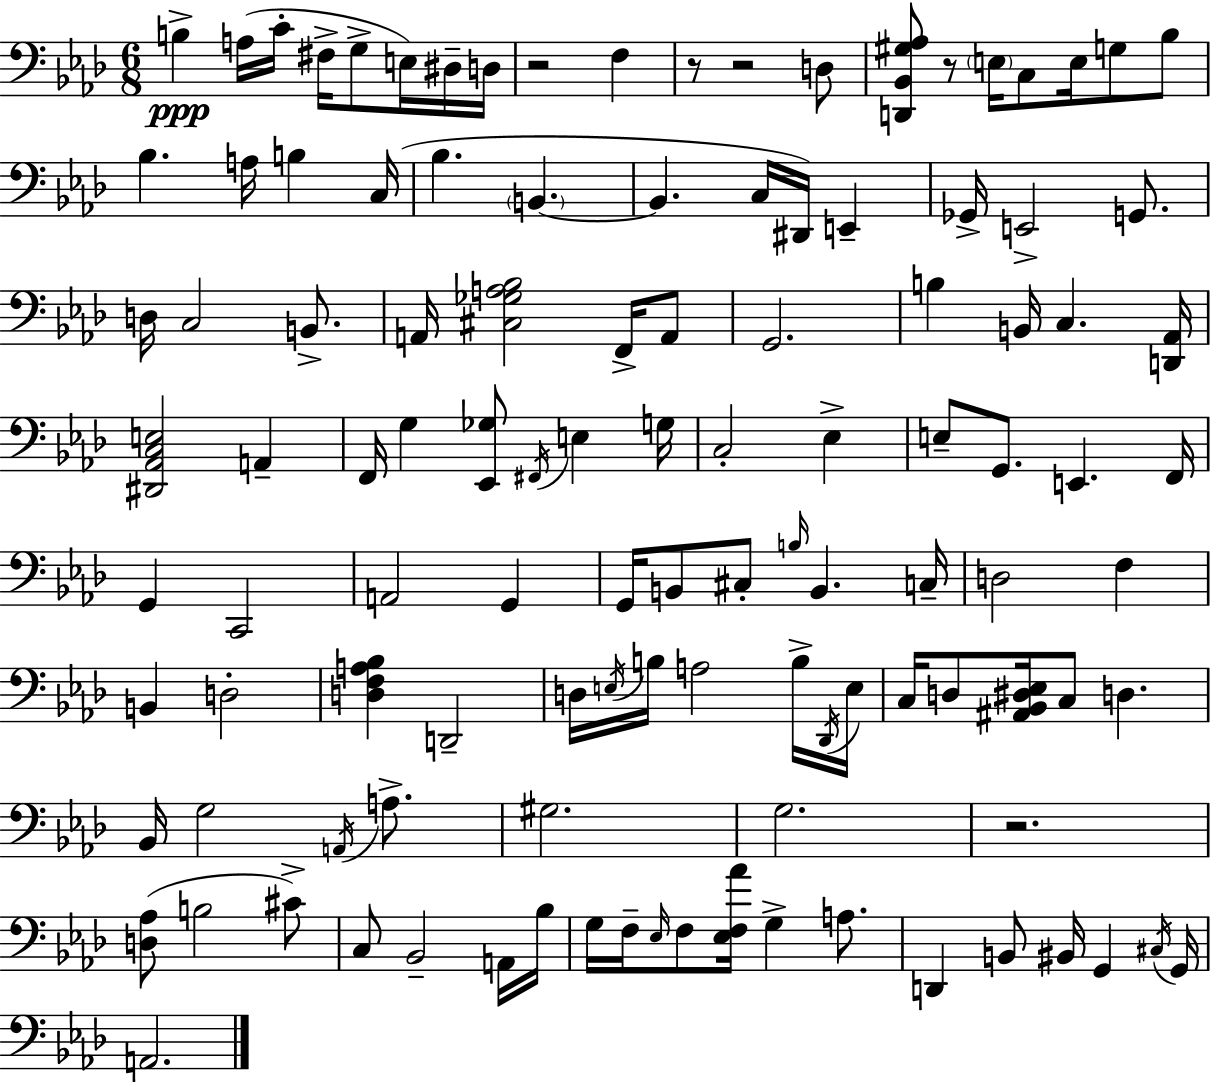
X:1
T:
M:6/8
L:1/8
K:Ab clef=bass
!ppp!!accent!=B,2 (=A,/2 .C/2 !accent!^F,/2 !accent!G, =E,/2) !tenuto!^D,/2 =D,/2 | z4 F,2 | z z4 =D, | [=D,,B,,^G,A,] z =E,/2 C, =E,/2 =G, B, |
B,3 =A,/2 =B,2 (C,/2 | B,3 =B,,3- | =B,,3 C,/2 ^D,,/2) !tenuto!=E,,2 | !accent!_G,,/2 !accent!=E,,4 =G,,3/2 |
=D,/2 C,4 !accent!=B,,3/2 | =A,,/2 [^C,_G,=A,B,]4 !accent!F,,/2 =A,, | G,,6 | =B,2 =B,,/2 C,3 [=D,,A,,]/2 |
[^D,,A,,C,=E,]4 !tenuto!=A,,2 | F,,/2 G,2 [E,,_G,] {/^F,,/2} =E,2 =G,/2 | .C,4 !accent!E,2 | !tenuto!=E, G,,3/2 =E,,3 F,,/2 |
G,,2 C,,4 | =A,,4 G,,2 | G,,/2 =B,, .^C, {=B,/2} =B,,3 !tenuto!=C,/2 | =D,4 F,2 |
=B,,2 .=D,4 | [=D,F,=A,B,]2 !tenuto!=D,,4 | =D,/2 {/=E,/2} =B,/2 =A,4 !accent!=B,/2 {/_D,,/2} =E,/2 | C,/2 =D, [^A,,B,,^D,E,]/2 C, =D,3 |
B,,/2 G,4 {/=A,,/2} !accent!=A,3/2 | ^G,6 | G,6 | z6 |
([=D,A,] =B,4 !accent!^C) | C, !tenuto!B,,4 =A,,/2 B,/2 | G,/2 !tenuto!F,/2 {E,/2} F, [E,F,A]/2 !accent!G,2 =A,3/2 | =D,,2 =B,, ^B,,/2 G,,2 {/^C,/2} G,,/2 |
=A,,6 |]